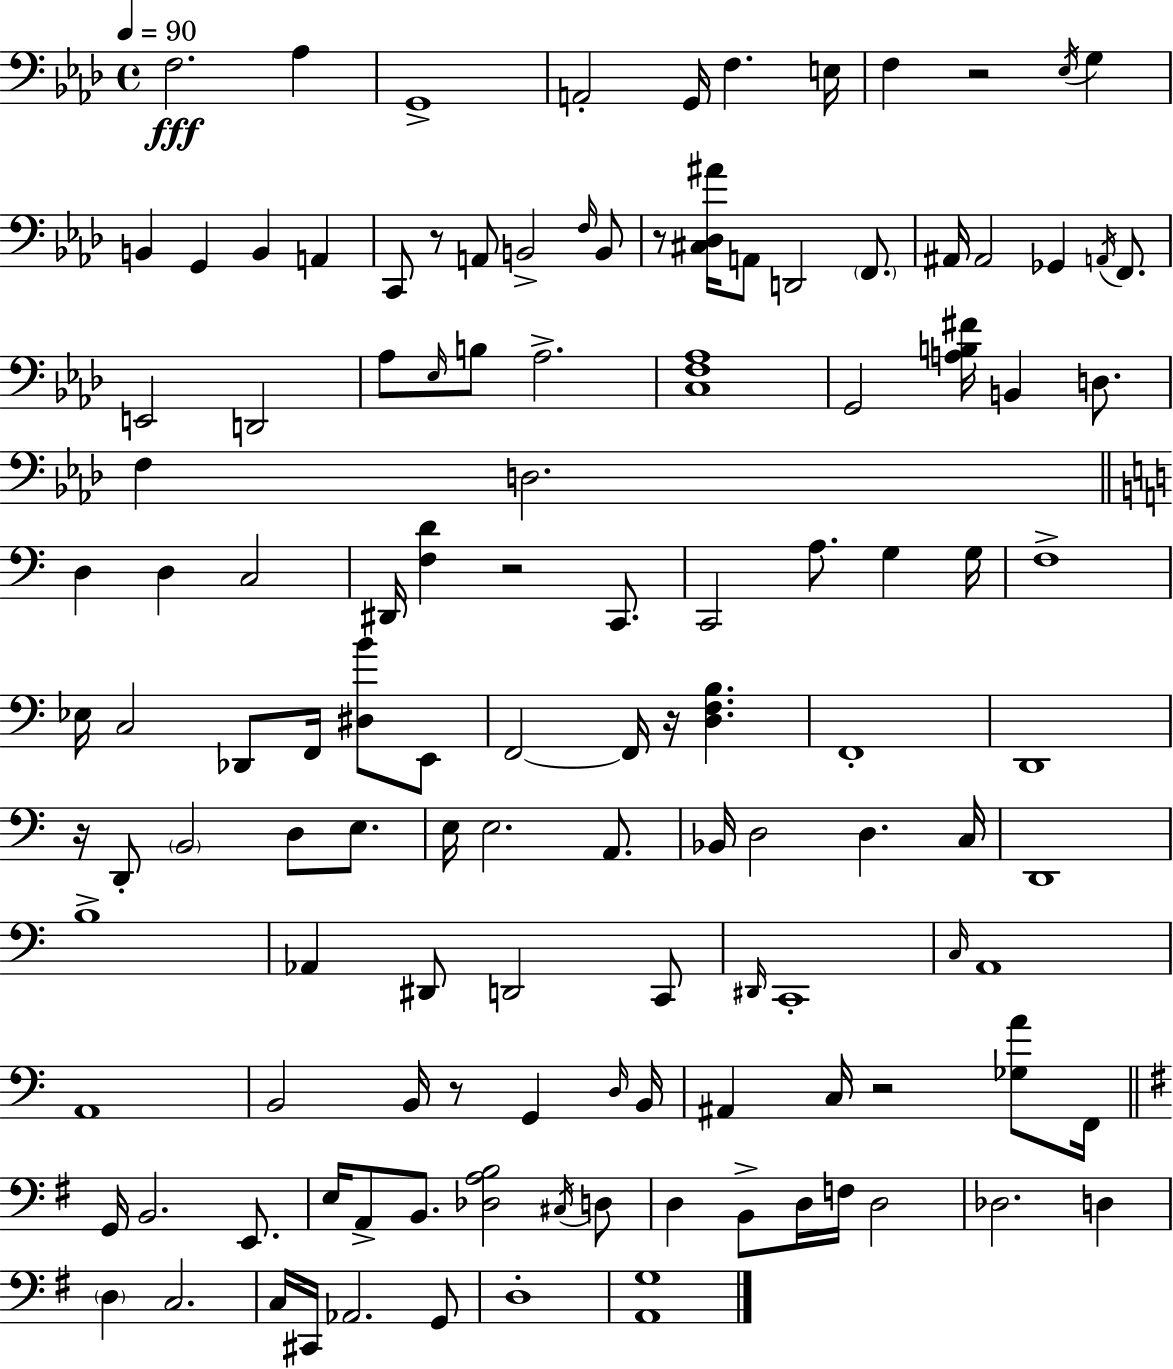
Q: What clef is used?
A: bass